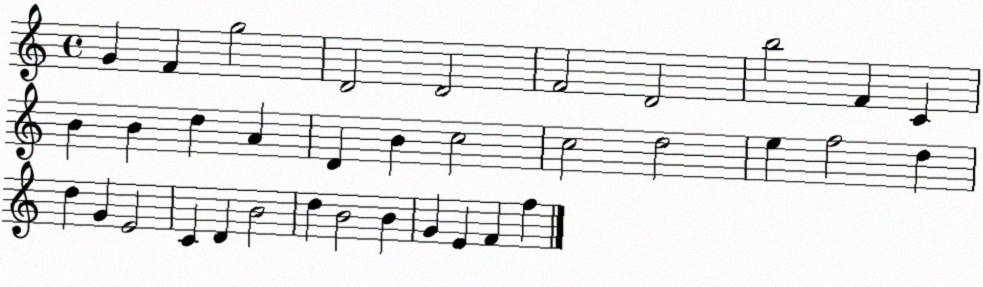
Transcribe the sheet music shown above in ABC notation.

X:1
T:
M:C
L:1/8
K:C
G2 F2 g4 | D4 D4 | F4 D4 | b4 F2 C2 |
B2 B2 d2 A2 | D2 B2 c4 | c4 d4 | e2 f4 d2 |
d2 G2 E4 | C2 D2 B4 | d2 B4 B2 | G2 E2 F2 f2 |]